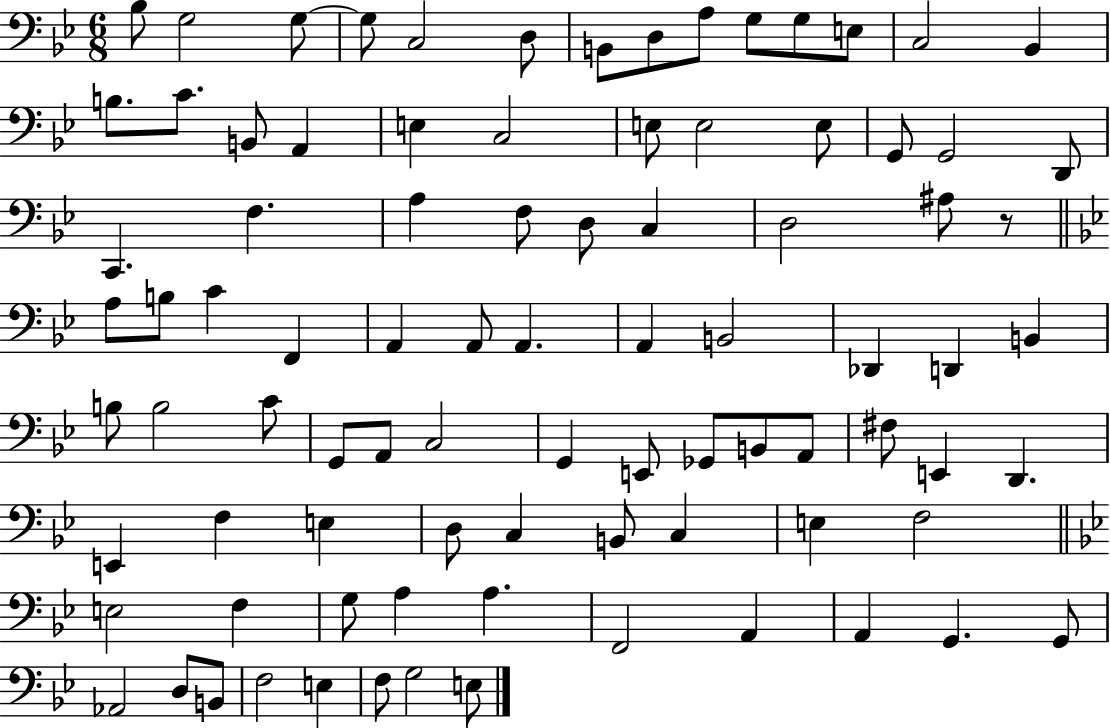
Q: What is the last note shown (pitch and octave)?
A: E3